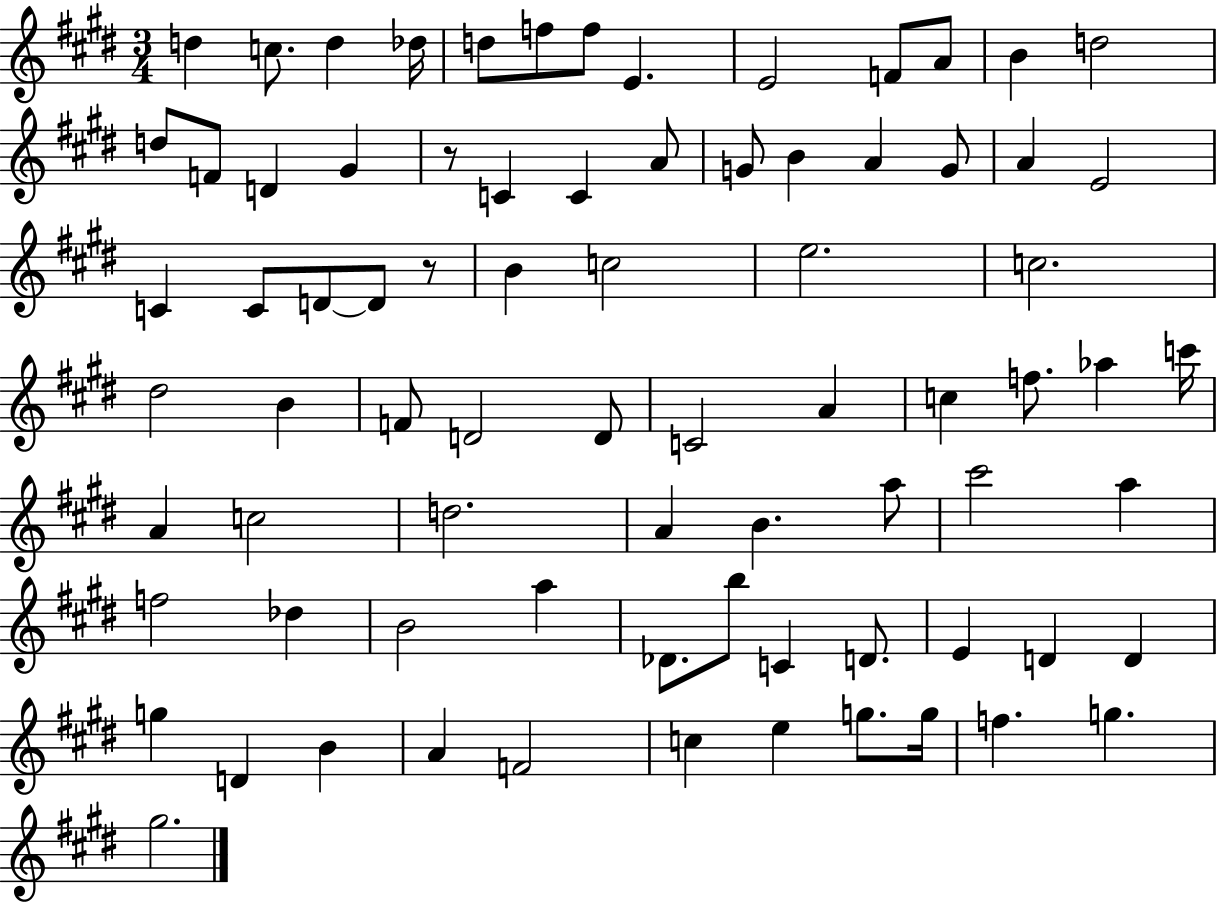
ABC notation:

X:1
T:
M:3/4
L:1/8
K:E
=d2 =c3/2 =d2 _d/2 | =d =f =f E3 | E4 =F A | B2 =d4 |
=d =F =D2 G2 | z =C2 =C2 A | =G B2 A2 =G | A2 E4 |
=C2 =C =D- =D z | B2 =c4 | e6 | =c6 |
d4 B2 | =F =D4 =D | =C4 A2 | =c2 =f3/2 _a2 =c'/2 |
A2 =c4 | =d6 | A2 B3 a | c'4 a2 |
=f4 _d2 | B4 a2 | _D3/2 b =C2 =D3/2 | E2 =D2 =D2 |
=g2 =D2 B2 | A2 =F4 | =c2 e2 =g3/2 =g/2 | =f3 =g3 |
g6 |]